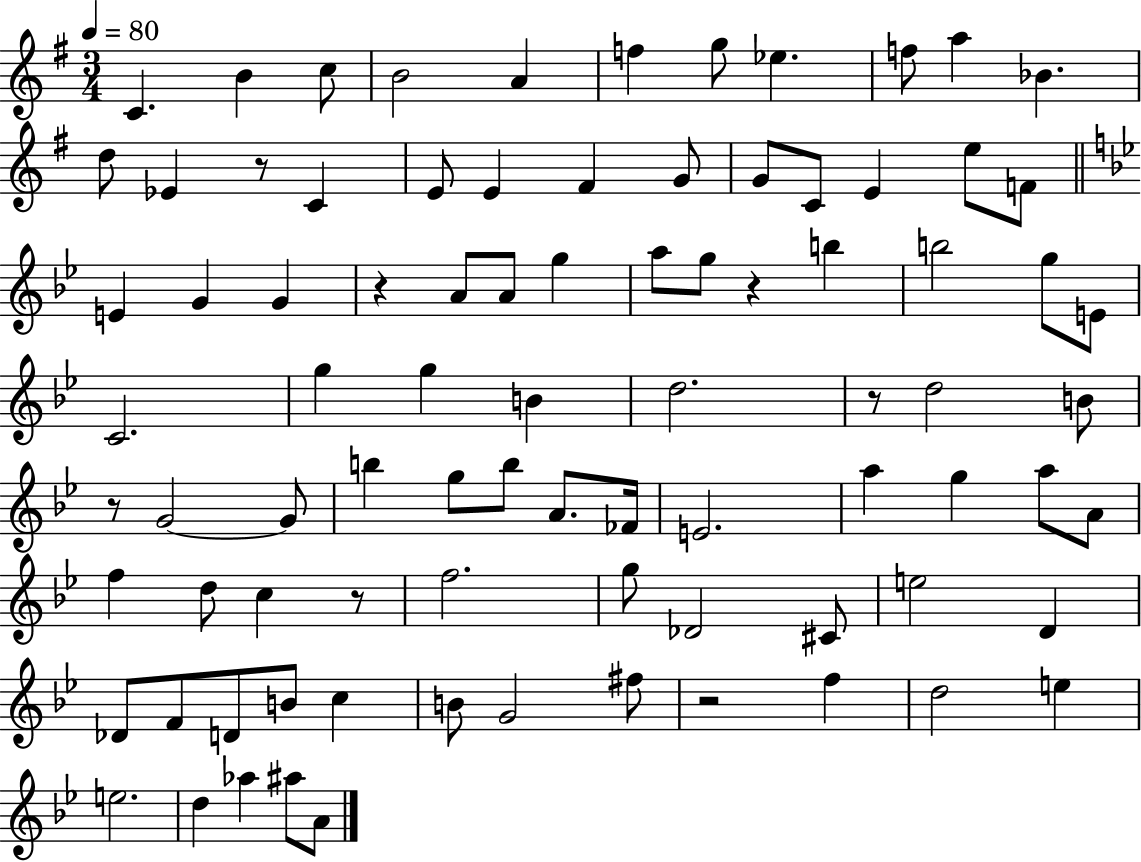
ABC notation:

X:1
T:
M:3/4
L:1/8
Q:1/4=80
K:G
C3 B2 c | B4 A2 | =f2 g _e3 | =f a2 _B3 |
d _E2 z C2 | E E2 F2 G | G C E2 e =F ||
K:Bb
=E2 G2 G2 | z2 A A g2 | a g z2 =b2 | =b4 g =E |
C6 | g2 g2 =B2 | d6 | z d4 =B |
z G4- G | =b2 g =b A3/2 _F/2 | =E6 | a2 g2 a A |
f2 d c2 z | f6 | g _D4 ^C | =e4 D2 |
_D F =D =B c2 | =B G4 ^f | z4 f2 | d4 =e2 |
=e6 | d2 _a2 ^a =A |]